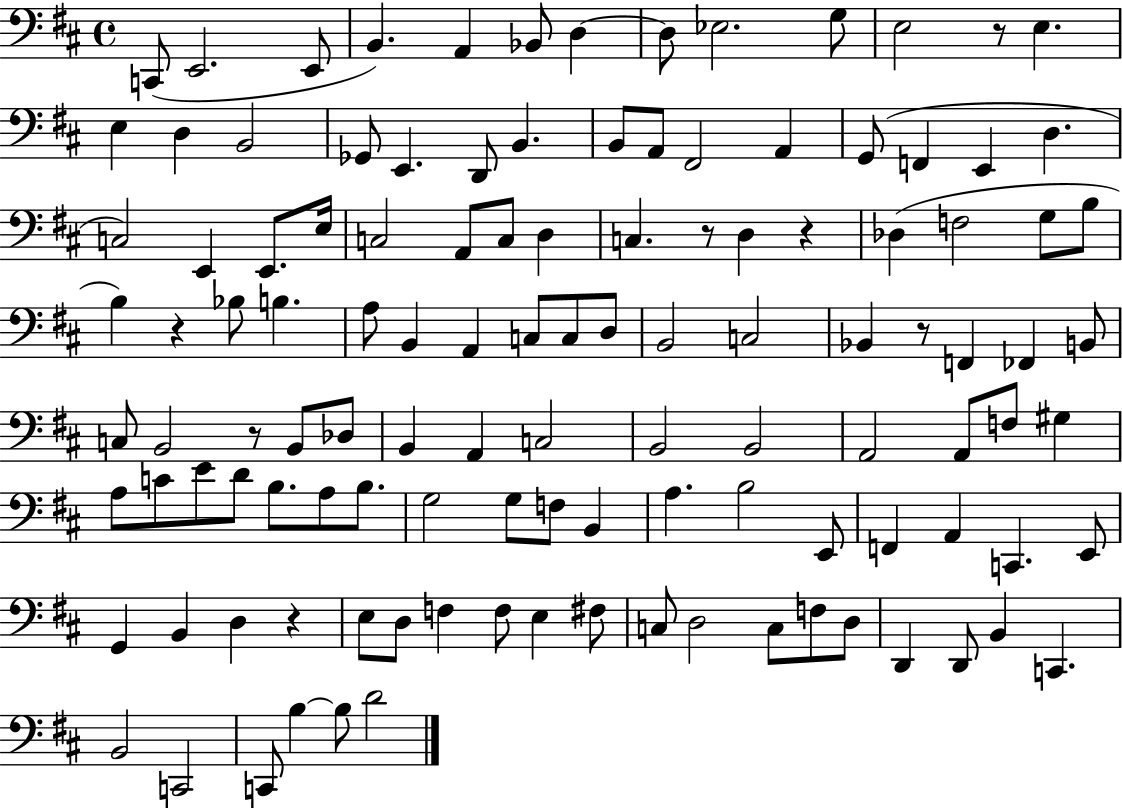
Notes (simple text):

C2/e E2/h. E2/e B2/q. A2/q Bb2/e D3/q D3/e Eb3/h. G3/e E3/h R/e E3/q. E3/q D3/q B2/h Gb2/e E2/q. D2/e B2/q. B2/e A2/e F#2/h A2/q G2/e F2/q E2/q D3/q. C3/h E2/q E2/e. E3/s C3/h A2/e C3/e D3/q C3/q. R/e D3/q R/q Db3/q F3/h G3/e B3/e B3/q R/q Bb3/e B3/q. A3/e B2/q A2/q C3/e C3/e D3/e B2/h C3/h Bb2/q R/e F2/q Fb2/q B2/e C3/e B2/h R/e B2/e Db3/e B2/q A2/q C3/h B2/h B2/h A2/h A2/e F3/e G#3/q A3/e C4/e E4/e D4/e B3/e. A3/e B3/e. G3/h G3/e F3/e B2/q A3/q. B3/h E2/e F2/q A2/q C2/q. E2/e G2/q B2/q D3/q R/q E3/e D3/e F3/q F3/e E3/q F#3/e C3/e D3/h C3/e F3/e D3/e D2/q D2/e B2/q C2/q. B2/h C2/h C2/e B3/q B3/e D4/h